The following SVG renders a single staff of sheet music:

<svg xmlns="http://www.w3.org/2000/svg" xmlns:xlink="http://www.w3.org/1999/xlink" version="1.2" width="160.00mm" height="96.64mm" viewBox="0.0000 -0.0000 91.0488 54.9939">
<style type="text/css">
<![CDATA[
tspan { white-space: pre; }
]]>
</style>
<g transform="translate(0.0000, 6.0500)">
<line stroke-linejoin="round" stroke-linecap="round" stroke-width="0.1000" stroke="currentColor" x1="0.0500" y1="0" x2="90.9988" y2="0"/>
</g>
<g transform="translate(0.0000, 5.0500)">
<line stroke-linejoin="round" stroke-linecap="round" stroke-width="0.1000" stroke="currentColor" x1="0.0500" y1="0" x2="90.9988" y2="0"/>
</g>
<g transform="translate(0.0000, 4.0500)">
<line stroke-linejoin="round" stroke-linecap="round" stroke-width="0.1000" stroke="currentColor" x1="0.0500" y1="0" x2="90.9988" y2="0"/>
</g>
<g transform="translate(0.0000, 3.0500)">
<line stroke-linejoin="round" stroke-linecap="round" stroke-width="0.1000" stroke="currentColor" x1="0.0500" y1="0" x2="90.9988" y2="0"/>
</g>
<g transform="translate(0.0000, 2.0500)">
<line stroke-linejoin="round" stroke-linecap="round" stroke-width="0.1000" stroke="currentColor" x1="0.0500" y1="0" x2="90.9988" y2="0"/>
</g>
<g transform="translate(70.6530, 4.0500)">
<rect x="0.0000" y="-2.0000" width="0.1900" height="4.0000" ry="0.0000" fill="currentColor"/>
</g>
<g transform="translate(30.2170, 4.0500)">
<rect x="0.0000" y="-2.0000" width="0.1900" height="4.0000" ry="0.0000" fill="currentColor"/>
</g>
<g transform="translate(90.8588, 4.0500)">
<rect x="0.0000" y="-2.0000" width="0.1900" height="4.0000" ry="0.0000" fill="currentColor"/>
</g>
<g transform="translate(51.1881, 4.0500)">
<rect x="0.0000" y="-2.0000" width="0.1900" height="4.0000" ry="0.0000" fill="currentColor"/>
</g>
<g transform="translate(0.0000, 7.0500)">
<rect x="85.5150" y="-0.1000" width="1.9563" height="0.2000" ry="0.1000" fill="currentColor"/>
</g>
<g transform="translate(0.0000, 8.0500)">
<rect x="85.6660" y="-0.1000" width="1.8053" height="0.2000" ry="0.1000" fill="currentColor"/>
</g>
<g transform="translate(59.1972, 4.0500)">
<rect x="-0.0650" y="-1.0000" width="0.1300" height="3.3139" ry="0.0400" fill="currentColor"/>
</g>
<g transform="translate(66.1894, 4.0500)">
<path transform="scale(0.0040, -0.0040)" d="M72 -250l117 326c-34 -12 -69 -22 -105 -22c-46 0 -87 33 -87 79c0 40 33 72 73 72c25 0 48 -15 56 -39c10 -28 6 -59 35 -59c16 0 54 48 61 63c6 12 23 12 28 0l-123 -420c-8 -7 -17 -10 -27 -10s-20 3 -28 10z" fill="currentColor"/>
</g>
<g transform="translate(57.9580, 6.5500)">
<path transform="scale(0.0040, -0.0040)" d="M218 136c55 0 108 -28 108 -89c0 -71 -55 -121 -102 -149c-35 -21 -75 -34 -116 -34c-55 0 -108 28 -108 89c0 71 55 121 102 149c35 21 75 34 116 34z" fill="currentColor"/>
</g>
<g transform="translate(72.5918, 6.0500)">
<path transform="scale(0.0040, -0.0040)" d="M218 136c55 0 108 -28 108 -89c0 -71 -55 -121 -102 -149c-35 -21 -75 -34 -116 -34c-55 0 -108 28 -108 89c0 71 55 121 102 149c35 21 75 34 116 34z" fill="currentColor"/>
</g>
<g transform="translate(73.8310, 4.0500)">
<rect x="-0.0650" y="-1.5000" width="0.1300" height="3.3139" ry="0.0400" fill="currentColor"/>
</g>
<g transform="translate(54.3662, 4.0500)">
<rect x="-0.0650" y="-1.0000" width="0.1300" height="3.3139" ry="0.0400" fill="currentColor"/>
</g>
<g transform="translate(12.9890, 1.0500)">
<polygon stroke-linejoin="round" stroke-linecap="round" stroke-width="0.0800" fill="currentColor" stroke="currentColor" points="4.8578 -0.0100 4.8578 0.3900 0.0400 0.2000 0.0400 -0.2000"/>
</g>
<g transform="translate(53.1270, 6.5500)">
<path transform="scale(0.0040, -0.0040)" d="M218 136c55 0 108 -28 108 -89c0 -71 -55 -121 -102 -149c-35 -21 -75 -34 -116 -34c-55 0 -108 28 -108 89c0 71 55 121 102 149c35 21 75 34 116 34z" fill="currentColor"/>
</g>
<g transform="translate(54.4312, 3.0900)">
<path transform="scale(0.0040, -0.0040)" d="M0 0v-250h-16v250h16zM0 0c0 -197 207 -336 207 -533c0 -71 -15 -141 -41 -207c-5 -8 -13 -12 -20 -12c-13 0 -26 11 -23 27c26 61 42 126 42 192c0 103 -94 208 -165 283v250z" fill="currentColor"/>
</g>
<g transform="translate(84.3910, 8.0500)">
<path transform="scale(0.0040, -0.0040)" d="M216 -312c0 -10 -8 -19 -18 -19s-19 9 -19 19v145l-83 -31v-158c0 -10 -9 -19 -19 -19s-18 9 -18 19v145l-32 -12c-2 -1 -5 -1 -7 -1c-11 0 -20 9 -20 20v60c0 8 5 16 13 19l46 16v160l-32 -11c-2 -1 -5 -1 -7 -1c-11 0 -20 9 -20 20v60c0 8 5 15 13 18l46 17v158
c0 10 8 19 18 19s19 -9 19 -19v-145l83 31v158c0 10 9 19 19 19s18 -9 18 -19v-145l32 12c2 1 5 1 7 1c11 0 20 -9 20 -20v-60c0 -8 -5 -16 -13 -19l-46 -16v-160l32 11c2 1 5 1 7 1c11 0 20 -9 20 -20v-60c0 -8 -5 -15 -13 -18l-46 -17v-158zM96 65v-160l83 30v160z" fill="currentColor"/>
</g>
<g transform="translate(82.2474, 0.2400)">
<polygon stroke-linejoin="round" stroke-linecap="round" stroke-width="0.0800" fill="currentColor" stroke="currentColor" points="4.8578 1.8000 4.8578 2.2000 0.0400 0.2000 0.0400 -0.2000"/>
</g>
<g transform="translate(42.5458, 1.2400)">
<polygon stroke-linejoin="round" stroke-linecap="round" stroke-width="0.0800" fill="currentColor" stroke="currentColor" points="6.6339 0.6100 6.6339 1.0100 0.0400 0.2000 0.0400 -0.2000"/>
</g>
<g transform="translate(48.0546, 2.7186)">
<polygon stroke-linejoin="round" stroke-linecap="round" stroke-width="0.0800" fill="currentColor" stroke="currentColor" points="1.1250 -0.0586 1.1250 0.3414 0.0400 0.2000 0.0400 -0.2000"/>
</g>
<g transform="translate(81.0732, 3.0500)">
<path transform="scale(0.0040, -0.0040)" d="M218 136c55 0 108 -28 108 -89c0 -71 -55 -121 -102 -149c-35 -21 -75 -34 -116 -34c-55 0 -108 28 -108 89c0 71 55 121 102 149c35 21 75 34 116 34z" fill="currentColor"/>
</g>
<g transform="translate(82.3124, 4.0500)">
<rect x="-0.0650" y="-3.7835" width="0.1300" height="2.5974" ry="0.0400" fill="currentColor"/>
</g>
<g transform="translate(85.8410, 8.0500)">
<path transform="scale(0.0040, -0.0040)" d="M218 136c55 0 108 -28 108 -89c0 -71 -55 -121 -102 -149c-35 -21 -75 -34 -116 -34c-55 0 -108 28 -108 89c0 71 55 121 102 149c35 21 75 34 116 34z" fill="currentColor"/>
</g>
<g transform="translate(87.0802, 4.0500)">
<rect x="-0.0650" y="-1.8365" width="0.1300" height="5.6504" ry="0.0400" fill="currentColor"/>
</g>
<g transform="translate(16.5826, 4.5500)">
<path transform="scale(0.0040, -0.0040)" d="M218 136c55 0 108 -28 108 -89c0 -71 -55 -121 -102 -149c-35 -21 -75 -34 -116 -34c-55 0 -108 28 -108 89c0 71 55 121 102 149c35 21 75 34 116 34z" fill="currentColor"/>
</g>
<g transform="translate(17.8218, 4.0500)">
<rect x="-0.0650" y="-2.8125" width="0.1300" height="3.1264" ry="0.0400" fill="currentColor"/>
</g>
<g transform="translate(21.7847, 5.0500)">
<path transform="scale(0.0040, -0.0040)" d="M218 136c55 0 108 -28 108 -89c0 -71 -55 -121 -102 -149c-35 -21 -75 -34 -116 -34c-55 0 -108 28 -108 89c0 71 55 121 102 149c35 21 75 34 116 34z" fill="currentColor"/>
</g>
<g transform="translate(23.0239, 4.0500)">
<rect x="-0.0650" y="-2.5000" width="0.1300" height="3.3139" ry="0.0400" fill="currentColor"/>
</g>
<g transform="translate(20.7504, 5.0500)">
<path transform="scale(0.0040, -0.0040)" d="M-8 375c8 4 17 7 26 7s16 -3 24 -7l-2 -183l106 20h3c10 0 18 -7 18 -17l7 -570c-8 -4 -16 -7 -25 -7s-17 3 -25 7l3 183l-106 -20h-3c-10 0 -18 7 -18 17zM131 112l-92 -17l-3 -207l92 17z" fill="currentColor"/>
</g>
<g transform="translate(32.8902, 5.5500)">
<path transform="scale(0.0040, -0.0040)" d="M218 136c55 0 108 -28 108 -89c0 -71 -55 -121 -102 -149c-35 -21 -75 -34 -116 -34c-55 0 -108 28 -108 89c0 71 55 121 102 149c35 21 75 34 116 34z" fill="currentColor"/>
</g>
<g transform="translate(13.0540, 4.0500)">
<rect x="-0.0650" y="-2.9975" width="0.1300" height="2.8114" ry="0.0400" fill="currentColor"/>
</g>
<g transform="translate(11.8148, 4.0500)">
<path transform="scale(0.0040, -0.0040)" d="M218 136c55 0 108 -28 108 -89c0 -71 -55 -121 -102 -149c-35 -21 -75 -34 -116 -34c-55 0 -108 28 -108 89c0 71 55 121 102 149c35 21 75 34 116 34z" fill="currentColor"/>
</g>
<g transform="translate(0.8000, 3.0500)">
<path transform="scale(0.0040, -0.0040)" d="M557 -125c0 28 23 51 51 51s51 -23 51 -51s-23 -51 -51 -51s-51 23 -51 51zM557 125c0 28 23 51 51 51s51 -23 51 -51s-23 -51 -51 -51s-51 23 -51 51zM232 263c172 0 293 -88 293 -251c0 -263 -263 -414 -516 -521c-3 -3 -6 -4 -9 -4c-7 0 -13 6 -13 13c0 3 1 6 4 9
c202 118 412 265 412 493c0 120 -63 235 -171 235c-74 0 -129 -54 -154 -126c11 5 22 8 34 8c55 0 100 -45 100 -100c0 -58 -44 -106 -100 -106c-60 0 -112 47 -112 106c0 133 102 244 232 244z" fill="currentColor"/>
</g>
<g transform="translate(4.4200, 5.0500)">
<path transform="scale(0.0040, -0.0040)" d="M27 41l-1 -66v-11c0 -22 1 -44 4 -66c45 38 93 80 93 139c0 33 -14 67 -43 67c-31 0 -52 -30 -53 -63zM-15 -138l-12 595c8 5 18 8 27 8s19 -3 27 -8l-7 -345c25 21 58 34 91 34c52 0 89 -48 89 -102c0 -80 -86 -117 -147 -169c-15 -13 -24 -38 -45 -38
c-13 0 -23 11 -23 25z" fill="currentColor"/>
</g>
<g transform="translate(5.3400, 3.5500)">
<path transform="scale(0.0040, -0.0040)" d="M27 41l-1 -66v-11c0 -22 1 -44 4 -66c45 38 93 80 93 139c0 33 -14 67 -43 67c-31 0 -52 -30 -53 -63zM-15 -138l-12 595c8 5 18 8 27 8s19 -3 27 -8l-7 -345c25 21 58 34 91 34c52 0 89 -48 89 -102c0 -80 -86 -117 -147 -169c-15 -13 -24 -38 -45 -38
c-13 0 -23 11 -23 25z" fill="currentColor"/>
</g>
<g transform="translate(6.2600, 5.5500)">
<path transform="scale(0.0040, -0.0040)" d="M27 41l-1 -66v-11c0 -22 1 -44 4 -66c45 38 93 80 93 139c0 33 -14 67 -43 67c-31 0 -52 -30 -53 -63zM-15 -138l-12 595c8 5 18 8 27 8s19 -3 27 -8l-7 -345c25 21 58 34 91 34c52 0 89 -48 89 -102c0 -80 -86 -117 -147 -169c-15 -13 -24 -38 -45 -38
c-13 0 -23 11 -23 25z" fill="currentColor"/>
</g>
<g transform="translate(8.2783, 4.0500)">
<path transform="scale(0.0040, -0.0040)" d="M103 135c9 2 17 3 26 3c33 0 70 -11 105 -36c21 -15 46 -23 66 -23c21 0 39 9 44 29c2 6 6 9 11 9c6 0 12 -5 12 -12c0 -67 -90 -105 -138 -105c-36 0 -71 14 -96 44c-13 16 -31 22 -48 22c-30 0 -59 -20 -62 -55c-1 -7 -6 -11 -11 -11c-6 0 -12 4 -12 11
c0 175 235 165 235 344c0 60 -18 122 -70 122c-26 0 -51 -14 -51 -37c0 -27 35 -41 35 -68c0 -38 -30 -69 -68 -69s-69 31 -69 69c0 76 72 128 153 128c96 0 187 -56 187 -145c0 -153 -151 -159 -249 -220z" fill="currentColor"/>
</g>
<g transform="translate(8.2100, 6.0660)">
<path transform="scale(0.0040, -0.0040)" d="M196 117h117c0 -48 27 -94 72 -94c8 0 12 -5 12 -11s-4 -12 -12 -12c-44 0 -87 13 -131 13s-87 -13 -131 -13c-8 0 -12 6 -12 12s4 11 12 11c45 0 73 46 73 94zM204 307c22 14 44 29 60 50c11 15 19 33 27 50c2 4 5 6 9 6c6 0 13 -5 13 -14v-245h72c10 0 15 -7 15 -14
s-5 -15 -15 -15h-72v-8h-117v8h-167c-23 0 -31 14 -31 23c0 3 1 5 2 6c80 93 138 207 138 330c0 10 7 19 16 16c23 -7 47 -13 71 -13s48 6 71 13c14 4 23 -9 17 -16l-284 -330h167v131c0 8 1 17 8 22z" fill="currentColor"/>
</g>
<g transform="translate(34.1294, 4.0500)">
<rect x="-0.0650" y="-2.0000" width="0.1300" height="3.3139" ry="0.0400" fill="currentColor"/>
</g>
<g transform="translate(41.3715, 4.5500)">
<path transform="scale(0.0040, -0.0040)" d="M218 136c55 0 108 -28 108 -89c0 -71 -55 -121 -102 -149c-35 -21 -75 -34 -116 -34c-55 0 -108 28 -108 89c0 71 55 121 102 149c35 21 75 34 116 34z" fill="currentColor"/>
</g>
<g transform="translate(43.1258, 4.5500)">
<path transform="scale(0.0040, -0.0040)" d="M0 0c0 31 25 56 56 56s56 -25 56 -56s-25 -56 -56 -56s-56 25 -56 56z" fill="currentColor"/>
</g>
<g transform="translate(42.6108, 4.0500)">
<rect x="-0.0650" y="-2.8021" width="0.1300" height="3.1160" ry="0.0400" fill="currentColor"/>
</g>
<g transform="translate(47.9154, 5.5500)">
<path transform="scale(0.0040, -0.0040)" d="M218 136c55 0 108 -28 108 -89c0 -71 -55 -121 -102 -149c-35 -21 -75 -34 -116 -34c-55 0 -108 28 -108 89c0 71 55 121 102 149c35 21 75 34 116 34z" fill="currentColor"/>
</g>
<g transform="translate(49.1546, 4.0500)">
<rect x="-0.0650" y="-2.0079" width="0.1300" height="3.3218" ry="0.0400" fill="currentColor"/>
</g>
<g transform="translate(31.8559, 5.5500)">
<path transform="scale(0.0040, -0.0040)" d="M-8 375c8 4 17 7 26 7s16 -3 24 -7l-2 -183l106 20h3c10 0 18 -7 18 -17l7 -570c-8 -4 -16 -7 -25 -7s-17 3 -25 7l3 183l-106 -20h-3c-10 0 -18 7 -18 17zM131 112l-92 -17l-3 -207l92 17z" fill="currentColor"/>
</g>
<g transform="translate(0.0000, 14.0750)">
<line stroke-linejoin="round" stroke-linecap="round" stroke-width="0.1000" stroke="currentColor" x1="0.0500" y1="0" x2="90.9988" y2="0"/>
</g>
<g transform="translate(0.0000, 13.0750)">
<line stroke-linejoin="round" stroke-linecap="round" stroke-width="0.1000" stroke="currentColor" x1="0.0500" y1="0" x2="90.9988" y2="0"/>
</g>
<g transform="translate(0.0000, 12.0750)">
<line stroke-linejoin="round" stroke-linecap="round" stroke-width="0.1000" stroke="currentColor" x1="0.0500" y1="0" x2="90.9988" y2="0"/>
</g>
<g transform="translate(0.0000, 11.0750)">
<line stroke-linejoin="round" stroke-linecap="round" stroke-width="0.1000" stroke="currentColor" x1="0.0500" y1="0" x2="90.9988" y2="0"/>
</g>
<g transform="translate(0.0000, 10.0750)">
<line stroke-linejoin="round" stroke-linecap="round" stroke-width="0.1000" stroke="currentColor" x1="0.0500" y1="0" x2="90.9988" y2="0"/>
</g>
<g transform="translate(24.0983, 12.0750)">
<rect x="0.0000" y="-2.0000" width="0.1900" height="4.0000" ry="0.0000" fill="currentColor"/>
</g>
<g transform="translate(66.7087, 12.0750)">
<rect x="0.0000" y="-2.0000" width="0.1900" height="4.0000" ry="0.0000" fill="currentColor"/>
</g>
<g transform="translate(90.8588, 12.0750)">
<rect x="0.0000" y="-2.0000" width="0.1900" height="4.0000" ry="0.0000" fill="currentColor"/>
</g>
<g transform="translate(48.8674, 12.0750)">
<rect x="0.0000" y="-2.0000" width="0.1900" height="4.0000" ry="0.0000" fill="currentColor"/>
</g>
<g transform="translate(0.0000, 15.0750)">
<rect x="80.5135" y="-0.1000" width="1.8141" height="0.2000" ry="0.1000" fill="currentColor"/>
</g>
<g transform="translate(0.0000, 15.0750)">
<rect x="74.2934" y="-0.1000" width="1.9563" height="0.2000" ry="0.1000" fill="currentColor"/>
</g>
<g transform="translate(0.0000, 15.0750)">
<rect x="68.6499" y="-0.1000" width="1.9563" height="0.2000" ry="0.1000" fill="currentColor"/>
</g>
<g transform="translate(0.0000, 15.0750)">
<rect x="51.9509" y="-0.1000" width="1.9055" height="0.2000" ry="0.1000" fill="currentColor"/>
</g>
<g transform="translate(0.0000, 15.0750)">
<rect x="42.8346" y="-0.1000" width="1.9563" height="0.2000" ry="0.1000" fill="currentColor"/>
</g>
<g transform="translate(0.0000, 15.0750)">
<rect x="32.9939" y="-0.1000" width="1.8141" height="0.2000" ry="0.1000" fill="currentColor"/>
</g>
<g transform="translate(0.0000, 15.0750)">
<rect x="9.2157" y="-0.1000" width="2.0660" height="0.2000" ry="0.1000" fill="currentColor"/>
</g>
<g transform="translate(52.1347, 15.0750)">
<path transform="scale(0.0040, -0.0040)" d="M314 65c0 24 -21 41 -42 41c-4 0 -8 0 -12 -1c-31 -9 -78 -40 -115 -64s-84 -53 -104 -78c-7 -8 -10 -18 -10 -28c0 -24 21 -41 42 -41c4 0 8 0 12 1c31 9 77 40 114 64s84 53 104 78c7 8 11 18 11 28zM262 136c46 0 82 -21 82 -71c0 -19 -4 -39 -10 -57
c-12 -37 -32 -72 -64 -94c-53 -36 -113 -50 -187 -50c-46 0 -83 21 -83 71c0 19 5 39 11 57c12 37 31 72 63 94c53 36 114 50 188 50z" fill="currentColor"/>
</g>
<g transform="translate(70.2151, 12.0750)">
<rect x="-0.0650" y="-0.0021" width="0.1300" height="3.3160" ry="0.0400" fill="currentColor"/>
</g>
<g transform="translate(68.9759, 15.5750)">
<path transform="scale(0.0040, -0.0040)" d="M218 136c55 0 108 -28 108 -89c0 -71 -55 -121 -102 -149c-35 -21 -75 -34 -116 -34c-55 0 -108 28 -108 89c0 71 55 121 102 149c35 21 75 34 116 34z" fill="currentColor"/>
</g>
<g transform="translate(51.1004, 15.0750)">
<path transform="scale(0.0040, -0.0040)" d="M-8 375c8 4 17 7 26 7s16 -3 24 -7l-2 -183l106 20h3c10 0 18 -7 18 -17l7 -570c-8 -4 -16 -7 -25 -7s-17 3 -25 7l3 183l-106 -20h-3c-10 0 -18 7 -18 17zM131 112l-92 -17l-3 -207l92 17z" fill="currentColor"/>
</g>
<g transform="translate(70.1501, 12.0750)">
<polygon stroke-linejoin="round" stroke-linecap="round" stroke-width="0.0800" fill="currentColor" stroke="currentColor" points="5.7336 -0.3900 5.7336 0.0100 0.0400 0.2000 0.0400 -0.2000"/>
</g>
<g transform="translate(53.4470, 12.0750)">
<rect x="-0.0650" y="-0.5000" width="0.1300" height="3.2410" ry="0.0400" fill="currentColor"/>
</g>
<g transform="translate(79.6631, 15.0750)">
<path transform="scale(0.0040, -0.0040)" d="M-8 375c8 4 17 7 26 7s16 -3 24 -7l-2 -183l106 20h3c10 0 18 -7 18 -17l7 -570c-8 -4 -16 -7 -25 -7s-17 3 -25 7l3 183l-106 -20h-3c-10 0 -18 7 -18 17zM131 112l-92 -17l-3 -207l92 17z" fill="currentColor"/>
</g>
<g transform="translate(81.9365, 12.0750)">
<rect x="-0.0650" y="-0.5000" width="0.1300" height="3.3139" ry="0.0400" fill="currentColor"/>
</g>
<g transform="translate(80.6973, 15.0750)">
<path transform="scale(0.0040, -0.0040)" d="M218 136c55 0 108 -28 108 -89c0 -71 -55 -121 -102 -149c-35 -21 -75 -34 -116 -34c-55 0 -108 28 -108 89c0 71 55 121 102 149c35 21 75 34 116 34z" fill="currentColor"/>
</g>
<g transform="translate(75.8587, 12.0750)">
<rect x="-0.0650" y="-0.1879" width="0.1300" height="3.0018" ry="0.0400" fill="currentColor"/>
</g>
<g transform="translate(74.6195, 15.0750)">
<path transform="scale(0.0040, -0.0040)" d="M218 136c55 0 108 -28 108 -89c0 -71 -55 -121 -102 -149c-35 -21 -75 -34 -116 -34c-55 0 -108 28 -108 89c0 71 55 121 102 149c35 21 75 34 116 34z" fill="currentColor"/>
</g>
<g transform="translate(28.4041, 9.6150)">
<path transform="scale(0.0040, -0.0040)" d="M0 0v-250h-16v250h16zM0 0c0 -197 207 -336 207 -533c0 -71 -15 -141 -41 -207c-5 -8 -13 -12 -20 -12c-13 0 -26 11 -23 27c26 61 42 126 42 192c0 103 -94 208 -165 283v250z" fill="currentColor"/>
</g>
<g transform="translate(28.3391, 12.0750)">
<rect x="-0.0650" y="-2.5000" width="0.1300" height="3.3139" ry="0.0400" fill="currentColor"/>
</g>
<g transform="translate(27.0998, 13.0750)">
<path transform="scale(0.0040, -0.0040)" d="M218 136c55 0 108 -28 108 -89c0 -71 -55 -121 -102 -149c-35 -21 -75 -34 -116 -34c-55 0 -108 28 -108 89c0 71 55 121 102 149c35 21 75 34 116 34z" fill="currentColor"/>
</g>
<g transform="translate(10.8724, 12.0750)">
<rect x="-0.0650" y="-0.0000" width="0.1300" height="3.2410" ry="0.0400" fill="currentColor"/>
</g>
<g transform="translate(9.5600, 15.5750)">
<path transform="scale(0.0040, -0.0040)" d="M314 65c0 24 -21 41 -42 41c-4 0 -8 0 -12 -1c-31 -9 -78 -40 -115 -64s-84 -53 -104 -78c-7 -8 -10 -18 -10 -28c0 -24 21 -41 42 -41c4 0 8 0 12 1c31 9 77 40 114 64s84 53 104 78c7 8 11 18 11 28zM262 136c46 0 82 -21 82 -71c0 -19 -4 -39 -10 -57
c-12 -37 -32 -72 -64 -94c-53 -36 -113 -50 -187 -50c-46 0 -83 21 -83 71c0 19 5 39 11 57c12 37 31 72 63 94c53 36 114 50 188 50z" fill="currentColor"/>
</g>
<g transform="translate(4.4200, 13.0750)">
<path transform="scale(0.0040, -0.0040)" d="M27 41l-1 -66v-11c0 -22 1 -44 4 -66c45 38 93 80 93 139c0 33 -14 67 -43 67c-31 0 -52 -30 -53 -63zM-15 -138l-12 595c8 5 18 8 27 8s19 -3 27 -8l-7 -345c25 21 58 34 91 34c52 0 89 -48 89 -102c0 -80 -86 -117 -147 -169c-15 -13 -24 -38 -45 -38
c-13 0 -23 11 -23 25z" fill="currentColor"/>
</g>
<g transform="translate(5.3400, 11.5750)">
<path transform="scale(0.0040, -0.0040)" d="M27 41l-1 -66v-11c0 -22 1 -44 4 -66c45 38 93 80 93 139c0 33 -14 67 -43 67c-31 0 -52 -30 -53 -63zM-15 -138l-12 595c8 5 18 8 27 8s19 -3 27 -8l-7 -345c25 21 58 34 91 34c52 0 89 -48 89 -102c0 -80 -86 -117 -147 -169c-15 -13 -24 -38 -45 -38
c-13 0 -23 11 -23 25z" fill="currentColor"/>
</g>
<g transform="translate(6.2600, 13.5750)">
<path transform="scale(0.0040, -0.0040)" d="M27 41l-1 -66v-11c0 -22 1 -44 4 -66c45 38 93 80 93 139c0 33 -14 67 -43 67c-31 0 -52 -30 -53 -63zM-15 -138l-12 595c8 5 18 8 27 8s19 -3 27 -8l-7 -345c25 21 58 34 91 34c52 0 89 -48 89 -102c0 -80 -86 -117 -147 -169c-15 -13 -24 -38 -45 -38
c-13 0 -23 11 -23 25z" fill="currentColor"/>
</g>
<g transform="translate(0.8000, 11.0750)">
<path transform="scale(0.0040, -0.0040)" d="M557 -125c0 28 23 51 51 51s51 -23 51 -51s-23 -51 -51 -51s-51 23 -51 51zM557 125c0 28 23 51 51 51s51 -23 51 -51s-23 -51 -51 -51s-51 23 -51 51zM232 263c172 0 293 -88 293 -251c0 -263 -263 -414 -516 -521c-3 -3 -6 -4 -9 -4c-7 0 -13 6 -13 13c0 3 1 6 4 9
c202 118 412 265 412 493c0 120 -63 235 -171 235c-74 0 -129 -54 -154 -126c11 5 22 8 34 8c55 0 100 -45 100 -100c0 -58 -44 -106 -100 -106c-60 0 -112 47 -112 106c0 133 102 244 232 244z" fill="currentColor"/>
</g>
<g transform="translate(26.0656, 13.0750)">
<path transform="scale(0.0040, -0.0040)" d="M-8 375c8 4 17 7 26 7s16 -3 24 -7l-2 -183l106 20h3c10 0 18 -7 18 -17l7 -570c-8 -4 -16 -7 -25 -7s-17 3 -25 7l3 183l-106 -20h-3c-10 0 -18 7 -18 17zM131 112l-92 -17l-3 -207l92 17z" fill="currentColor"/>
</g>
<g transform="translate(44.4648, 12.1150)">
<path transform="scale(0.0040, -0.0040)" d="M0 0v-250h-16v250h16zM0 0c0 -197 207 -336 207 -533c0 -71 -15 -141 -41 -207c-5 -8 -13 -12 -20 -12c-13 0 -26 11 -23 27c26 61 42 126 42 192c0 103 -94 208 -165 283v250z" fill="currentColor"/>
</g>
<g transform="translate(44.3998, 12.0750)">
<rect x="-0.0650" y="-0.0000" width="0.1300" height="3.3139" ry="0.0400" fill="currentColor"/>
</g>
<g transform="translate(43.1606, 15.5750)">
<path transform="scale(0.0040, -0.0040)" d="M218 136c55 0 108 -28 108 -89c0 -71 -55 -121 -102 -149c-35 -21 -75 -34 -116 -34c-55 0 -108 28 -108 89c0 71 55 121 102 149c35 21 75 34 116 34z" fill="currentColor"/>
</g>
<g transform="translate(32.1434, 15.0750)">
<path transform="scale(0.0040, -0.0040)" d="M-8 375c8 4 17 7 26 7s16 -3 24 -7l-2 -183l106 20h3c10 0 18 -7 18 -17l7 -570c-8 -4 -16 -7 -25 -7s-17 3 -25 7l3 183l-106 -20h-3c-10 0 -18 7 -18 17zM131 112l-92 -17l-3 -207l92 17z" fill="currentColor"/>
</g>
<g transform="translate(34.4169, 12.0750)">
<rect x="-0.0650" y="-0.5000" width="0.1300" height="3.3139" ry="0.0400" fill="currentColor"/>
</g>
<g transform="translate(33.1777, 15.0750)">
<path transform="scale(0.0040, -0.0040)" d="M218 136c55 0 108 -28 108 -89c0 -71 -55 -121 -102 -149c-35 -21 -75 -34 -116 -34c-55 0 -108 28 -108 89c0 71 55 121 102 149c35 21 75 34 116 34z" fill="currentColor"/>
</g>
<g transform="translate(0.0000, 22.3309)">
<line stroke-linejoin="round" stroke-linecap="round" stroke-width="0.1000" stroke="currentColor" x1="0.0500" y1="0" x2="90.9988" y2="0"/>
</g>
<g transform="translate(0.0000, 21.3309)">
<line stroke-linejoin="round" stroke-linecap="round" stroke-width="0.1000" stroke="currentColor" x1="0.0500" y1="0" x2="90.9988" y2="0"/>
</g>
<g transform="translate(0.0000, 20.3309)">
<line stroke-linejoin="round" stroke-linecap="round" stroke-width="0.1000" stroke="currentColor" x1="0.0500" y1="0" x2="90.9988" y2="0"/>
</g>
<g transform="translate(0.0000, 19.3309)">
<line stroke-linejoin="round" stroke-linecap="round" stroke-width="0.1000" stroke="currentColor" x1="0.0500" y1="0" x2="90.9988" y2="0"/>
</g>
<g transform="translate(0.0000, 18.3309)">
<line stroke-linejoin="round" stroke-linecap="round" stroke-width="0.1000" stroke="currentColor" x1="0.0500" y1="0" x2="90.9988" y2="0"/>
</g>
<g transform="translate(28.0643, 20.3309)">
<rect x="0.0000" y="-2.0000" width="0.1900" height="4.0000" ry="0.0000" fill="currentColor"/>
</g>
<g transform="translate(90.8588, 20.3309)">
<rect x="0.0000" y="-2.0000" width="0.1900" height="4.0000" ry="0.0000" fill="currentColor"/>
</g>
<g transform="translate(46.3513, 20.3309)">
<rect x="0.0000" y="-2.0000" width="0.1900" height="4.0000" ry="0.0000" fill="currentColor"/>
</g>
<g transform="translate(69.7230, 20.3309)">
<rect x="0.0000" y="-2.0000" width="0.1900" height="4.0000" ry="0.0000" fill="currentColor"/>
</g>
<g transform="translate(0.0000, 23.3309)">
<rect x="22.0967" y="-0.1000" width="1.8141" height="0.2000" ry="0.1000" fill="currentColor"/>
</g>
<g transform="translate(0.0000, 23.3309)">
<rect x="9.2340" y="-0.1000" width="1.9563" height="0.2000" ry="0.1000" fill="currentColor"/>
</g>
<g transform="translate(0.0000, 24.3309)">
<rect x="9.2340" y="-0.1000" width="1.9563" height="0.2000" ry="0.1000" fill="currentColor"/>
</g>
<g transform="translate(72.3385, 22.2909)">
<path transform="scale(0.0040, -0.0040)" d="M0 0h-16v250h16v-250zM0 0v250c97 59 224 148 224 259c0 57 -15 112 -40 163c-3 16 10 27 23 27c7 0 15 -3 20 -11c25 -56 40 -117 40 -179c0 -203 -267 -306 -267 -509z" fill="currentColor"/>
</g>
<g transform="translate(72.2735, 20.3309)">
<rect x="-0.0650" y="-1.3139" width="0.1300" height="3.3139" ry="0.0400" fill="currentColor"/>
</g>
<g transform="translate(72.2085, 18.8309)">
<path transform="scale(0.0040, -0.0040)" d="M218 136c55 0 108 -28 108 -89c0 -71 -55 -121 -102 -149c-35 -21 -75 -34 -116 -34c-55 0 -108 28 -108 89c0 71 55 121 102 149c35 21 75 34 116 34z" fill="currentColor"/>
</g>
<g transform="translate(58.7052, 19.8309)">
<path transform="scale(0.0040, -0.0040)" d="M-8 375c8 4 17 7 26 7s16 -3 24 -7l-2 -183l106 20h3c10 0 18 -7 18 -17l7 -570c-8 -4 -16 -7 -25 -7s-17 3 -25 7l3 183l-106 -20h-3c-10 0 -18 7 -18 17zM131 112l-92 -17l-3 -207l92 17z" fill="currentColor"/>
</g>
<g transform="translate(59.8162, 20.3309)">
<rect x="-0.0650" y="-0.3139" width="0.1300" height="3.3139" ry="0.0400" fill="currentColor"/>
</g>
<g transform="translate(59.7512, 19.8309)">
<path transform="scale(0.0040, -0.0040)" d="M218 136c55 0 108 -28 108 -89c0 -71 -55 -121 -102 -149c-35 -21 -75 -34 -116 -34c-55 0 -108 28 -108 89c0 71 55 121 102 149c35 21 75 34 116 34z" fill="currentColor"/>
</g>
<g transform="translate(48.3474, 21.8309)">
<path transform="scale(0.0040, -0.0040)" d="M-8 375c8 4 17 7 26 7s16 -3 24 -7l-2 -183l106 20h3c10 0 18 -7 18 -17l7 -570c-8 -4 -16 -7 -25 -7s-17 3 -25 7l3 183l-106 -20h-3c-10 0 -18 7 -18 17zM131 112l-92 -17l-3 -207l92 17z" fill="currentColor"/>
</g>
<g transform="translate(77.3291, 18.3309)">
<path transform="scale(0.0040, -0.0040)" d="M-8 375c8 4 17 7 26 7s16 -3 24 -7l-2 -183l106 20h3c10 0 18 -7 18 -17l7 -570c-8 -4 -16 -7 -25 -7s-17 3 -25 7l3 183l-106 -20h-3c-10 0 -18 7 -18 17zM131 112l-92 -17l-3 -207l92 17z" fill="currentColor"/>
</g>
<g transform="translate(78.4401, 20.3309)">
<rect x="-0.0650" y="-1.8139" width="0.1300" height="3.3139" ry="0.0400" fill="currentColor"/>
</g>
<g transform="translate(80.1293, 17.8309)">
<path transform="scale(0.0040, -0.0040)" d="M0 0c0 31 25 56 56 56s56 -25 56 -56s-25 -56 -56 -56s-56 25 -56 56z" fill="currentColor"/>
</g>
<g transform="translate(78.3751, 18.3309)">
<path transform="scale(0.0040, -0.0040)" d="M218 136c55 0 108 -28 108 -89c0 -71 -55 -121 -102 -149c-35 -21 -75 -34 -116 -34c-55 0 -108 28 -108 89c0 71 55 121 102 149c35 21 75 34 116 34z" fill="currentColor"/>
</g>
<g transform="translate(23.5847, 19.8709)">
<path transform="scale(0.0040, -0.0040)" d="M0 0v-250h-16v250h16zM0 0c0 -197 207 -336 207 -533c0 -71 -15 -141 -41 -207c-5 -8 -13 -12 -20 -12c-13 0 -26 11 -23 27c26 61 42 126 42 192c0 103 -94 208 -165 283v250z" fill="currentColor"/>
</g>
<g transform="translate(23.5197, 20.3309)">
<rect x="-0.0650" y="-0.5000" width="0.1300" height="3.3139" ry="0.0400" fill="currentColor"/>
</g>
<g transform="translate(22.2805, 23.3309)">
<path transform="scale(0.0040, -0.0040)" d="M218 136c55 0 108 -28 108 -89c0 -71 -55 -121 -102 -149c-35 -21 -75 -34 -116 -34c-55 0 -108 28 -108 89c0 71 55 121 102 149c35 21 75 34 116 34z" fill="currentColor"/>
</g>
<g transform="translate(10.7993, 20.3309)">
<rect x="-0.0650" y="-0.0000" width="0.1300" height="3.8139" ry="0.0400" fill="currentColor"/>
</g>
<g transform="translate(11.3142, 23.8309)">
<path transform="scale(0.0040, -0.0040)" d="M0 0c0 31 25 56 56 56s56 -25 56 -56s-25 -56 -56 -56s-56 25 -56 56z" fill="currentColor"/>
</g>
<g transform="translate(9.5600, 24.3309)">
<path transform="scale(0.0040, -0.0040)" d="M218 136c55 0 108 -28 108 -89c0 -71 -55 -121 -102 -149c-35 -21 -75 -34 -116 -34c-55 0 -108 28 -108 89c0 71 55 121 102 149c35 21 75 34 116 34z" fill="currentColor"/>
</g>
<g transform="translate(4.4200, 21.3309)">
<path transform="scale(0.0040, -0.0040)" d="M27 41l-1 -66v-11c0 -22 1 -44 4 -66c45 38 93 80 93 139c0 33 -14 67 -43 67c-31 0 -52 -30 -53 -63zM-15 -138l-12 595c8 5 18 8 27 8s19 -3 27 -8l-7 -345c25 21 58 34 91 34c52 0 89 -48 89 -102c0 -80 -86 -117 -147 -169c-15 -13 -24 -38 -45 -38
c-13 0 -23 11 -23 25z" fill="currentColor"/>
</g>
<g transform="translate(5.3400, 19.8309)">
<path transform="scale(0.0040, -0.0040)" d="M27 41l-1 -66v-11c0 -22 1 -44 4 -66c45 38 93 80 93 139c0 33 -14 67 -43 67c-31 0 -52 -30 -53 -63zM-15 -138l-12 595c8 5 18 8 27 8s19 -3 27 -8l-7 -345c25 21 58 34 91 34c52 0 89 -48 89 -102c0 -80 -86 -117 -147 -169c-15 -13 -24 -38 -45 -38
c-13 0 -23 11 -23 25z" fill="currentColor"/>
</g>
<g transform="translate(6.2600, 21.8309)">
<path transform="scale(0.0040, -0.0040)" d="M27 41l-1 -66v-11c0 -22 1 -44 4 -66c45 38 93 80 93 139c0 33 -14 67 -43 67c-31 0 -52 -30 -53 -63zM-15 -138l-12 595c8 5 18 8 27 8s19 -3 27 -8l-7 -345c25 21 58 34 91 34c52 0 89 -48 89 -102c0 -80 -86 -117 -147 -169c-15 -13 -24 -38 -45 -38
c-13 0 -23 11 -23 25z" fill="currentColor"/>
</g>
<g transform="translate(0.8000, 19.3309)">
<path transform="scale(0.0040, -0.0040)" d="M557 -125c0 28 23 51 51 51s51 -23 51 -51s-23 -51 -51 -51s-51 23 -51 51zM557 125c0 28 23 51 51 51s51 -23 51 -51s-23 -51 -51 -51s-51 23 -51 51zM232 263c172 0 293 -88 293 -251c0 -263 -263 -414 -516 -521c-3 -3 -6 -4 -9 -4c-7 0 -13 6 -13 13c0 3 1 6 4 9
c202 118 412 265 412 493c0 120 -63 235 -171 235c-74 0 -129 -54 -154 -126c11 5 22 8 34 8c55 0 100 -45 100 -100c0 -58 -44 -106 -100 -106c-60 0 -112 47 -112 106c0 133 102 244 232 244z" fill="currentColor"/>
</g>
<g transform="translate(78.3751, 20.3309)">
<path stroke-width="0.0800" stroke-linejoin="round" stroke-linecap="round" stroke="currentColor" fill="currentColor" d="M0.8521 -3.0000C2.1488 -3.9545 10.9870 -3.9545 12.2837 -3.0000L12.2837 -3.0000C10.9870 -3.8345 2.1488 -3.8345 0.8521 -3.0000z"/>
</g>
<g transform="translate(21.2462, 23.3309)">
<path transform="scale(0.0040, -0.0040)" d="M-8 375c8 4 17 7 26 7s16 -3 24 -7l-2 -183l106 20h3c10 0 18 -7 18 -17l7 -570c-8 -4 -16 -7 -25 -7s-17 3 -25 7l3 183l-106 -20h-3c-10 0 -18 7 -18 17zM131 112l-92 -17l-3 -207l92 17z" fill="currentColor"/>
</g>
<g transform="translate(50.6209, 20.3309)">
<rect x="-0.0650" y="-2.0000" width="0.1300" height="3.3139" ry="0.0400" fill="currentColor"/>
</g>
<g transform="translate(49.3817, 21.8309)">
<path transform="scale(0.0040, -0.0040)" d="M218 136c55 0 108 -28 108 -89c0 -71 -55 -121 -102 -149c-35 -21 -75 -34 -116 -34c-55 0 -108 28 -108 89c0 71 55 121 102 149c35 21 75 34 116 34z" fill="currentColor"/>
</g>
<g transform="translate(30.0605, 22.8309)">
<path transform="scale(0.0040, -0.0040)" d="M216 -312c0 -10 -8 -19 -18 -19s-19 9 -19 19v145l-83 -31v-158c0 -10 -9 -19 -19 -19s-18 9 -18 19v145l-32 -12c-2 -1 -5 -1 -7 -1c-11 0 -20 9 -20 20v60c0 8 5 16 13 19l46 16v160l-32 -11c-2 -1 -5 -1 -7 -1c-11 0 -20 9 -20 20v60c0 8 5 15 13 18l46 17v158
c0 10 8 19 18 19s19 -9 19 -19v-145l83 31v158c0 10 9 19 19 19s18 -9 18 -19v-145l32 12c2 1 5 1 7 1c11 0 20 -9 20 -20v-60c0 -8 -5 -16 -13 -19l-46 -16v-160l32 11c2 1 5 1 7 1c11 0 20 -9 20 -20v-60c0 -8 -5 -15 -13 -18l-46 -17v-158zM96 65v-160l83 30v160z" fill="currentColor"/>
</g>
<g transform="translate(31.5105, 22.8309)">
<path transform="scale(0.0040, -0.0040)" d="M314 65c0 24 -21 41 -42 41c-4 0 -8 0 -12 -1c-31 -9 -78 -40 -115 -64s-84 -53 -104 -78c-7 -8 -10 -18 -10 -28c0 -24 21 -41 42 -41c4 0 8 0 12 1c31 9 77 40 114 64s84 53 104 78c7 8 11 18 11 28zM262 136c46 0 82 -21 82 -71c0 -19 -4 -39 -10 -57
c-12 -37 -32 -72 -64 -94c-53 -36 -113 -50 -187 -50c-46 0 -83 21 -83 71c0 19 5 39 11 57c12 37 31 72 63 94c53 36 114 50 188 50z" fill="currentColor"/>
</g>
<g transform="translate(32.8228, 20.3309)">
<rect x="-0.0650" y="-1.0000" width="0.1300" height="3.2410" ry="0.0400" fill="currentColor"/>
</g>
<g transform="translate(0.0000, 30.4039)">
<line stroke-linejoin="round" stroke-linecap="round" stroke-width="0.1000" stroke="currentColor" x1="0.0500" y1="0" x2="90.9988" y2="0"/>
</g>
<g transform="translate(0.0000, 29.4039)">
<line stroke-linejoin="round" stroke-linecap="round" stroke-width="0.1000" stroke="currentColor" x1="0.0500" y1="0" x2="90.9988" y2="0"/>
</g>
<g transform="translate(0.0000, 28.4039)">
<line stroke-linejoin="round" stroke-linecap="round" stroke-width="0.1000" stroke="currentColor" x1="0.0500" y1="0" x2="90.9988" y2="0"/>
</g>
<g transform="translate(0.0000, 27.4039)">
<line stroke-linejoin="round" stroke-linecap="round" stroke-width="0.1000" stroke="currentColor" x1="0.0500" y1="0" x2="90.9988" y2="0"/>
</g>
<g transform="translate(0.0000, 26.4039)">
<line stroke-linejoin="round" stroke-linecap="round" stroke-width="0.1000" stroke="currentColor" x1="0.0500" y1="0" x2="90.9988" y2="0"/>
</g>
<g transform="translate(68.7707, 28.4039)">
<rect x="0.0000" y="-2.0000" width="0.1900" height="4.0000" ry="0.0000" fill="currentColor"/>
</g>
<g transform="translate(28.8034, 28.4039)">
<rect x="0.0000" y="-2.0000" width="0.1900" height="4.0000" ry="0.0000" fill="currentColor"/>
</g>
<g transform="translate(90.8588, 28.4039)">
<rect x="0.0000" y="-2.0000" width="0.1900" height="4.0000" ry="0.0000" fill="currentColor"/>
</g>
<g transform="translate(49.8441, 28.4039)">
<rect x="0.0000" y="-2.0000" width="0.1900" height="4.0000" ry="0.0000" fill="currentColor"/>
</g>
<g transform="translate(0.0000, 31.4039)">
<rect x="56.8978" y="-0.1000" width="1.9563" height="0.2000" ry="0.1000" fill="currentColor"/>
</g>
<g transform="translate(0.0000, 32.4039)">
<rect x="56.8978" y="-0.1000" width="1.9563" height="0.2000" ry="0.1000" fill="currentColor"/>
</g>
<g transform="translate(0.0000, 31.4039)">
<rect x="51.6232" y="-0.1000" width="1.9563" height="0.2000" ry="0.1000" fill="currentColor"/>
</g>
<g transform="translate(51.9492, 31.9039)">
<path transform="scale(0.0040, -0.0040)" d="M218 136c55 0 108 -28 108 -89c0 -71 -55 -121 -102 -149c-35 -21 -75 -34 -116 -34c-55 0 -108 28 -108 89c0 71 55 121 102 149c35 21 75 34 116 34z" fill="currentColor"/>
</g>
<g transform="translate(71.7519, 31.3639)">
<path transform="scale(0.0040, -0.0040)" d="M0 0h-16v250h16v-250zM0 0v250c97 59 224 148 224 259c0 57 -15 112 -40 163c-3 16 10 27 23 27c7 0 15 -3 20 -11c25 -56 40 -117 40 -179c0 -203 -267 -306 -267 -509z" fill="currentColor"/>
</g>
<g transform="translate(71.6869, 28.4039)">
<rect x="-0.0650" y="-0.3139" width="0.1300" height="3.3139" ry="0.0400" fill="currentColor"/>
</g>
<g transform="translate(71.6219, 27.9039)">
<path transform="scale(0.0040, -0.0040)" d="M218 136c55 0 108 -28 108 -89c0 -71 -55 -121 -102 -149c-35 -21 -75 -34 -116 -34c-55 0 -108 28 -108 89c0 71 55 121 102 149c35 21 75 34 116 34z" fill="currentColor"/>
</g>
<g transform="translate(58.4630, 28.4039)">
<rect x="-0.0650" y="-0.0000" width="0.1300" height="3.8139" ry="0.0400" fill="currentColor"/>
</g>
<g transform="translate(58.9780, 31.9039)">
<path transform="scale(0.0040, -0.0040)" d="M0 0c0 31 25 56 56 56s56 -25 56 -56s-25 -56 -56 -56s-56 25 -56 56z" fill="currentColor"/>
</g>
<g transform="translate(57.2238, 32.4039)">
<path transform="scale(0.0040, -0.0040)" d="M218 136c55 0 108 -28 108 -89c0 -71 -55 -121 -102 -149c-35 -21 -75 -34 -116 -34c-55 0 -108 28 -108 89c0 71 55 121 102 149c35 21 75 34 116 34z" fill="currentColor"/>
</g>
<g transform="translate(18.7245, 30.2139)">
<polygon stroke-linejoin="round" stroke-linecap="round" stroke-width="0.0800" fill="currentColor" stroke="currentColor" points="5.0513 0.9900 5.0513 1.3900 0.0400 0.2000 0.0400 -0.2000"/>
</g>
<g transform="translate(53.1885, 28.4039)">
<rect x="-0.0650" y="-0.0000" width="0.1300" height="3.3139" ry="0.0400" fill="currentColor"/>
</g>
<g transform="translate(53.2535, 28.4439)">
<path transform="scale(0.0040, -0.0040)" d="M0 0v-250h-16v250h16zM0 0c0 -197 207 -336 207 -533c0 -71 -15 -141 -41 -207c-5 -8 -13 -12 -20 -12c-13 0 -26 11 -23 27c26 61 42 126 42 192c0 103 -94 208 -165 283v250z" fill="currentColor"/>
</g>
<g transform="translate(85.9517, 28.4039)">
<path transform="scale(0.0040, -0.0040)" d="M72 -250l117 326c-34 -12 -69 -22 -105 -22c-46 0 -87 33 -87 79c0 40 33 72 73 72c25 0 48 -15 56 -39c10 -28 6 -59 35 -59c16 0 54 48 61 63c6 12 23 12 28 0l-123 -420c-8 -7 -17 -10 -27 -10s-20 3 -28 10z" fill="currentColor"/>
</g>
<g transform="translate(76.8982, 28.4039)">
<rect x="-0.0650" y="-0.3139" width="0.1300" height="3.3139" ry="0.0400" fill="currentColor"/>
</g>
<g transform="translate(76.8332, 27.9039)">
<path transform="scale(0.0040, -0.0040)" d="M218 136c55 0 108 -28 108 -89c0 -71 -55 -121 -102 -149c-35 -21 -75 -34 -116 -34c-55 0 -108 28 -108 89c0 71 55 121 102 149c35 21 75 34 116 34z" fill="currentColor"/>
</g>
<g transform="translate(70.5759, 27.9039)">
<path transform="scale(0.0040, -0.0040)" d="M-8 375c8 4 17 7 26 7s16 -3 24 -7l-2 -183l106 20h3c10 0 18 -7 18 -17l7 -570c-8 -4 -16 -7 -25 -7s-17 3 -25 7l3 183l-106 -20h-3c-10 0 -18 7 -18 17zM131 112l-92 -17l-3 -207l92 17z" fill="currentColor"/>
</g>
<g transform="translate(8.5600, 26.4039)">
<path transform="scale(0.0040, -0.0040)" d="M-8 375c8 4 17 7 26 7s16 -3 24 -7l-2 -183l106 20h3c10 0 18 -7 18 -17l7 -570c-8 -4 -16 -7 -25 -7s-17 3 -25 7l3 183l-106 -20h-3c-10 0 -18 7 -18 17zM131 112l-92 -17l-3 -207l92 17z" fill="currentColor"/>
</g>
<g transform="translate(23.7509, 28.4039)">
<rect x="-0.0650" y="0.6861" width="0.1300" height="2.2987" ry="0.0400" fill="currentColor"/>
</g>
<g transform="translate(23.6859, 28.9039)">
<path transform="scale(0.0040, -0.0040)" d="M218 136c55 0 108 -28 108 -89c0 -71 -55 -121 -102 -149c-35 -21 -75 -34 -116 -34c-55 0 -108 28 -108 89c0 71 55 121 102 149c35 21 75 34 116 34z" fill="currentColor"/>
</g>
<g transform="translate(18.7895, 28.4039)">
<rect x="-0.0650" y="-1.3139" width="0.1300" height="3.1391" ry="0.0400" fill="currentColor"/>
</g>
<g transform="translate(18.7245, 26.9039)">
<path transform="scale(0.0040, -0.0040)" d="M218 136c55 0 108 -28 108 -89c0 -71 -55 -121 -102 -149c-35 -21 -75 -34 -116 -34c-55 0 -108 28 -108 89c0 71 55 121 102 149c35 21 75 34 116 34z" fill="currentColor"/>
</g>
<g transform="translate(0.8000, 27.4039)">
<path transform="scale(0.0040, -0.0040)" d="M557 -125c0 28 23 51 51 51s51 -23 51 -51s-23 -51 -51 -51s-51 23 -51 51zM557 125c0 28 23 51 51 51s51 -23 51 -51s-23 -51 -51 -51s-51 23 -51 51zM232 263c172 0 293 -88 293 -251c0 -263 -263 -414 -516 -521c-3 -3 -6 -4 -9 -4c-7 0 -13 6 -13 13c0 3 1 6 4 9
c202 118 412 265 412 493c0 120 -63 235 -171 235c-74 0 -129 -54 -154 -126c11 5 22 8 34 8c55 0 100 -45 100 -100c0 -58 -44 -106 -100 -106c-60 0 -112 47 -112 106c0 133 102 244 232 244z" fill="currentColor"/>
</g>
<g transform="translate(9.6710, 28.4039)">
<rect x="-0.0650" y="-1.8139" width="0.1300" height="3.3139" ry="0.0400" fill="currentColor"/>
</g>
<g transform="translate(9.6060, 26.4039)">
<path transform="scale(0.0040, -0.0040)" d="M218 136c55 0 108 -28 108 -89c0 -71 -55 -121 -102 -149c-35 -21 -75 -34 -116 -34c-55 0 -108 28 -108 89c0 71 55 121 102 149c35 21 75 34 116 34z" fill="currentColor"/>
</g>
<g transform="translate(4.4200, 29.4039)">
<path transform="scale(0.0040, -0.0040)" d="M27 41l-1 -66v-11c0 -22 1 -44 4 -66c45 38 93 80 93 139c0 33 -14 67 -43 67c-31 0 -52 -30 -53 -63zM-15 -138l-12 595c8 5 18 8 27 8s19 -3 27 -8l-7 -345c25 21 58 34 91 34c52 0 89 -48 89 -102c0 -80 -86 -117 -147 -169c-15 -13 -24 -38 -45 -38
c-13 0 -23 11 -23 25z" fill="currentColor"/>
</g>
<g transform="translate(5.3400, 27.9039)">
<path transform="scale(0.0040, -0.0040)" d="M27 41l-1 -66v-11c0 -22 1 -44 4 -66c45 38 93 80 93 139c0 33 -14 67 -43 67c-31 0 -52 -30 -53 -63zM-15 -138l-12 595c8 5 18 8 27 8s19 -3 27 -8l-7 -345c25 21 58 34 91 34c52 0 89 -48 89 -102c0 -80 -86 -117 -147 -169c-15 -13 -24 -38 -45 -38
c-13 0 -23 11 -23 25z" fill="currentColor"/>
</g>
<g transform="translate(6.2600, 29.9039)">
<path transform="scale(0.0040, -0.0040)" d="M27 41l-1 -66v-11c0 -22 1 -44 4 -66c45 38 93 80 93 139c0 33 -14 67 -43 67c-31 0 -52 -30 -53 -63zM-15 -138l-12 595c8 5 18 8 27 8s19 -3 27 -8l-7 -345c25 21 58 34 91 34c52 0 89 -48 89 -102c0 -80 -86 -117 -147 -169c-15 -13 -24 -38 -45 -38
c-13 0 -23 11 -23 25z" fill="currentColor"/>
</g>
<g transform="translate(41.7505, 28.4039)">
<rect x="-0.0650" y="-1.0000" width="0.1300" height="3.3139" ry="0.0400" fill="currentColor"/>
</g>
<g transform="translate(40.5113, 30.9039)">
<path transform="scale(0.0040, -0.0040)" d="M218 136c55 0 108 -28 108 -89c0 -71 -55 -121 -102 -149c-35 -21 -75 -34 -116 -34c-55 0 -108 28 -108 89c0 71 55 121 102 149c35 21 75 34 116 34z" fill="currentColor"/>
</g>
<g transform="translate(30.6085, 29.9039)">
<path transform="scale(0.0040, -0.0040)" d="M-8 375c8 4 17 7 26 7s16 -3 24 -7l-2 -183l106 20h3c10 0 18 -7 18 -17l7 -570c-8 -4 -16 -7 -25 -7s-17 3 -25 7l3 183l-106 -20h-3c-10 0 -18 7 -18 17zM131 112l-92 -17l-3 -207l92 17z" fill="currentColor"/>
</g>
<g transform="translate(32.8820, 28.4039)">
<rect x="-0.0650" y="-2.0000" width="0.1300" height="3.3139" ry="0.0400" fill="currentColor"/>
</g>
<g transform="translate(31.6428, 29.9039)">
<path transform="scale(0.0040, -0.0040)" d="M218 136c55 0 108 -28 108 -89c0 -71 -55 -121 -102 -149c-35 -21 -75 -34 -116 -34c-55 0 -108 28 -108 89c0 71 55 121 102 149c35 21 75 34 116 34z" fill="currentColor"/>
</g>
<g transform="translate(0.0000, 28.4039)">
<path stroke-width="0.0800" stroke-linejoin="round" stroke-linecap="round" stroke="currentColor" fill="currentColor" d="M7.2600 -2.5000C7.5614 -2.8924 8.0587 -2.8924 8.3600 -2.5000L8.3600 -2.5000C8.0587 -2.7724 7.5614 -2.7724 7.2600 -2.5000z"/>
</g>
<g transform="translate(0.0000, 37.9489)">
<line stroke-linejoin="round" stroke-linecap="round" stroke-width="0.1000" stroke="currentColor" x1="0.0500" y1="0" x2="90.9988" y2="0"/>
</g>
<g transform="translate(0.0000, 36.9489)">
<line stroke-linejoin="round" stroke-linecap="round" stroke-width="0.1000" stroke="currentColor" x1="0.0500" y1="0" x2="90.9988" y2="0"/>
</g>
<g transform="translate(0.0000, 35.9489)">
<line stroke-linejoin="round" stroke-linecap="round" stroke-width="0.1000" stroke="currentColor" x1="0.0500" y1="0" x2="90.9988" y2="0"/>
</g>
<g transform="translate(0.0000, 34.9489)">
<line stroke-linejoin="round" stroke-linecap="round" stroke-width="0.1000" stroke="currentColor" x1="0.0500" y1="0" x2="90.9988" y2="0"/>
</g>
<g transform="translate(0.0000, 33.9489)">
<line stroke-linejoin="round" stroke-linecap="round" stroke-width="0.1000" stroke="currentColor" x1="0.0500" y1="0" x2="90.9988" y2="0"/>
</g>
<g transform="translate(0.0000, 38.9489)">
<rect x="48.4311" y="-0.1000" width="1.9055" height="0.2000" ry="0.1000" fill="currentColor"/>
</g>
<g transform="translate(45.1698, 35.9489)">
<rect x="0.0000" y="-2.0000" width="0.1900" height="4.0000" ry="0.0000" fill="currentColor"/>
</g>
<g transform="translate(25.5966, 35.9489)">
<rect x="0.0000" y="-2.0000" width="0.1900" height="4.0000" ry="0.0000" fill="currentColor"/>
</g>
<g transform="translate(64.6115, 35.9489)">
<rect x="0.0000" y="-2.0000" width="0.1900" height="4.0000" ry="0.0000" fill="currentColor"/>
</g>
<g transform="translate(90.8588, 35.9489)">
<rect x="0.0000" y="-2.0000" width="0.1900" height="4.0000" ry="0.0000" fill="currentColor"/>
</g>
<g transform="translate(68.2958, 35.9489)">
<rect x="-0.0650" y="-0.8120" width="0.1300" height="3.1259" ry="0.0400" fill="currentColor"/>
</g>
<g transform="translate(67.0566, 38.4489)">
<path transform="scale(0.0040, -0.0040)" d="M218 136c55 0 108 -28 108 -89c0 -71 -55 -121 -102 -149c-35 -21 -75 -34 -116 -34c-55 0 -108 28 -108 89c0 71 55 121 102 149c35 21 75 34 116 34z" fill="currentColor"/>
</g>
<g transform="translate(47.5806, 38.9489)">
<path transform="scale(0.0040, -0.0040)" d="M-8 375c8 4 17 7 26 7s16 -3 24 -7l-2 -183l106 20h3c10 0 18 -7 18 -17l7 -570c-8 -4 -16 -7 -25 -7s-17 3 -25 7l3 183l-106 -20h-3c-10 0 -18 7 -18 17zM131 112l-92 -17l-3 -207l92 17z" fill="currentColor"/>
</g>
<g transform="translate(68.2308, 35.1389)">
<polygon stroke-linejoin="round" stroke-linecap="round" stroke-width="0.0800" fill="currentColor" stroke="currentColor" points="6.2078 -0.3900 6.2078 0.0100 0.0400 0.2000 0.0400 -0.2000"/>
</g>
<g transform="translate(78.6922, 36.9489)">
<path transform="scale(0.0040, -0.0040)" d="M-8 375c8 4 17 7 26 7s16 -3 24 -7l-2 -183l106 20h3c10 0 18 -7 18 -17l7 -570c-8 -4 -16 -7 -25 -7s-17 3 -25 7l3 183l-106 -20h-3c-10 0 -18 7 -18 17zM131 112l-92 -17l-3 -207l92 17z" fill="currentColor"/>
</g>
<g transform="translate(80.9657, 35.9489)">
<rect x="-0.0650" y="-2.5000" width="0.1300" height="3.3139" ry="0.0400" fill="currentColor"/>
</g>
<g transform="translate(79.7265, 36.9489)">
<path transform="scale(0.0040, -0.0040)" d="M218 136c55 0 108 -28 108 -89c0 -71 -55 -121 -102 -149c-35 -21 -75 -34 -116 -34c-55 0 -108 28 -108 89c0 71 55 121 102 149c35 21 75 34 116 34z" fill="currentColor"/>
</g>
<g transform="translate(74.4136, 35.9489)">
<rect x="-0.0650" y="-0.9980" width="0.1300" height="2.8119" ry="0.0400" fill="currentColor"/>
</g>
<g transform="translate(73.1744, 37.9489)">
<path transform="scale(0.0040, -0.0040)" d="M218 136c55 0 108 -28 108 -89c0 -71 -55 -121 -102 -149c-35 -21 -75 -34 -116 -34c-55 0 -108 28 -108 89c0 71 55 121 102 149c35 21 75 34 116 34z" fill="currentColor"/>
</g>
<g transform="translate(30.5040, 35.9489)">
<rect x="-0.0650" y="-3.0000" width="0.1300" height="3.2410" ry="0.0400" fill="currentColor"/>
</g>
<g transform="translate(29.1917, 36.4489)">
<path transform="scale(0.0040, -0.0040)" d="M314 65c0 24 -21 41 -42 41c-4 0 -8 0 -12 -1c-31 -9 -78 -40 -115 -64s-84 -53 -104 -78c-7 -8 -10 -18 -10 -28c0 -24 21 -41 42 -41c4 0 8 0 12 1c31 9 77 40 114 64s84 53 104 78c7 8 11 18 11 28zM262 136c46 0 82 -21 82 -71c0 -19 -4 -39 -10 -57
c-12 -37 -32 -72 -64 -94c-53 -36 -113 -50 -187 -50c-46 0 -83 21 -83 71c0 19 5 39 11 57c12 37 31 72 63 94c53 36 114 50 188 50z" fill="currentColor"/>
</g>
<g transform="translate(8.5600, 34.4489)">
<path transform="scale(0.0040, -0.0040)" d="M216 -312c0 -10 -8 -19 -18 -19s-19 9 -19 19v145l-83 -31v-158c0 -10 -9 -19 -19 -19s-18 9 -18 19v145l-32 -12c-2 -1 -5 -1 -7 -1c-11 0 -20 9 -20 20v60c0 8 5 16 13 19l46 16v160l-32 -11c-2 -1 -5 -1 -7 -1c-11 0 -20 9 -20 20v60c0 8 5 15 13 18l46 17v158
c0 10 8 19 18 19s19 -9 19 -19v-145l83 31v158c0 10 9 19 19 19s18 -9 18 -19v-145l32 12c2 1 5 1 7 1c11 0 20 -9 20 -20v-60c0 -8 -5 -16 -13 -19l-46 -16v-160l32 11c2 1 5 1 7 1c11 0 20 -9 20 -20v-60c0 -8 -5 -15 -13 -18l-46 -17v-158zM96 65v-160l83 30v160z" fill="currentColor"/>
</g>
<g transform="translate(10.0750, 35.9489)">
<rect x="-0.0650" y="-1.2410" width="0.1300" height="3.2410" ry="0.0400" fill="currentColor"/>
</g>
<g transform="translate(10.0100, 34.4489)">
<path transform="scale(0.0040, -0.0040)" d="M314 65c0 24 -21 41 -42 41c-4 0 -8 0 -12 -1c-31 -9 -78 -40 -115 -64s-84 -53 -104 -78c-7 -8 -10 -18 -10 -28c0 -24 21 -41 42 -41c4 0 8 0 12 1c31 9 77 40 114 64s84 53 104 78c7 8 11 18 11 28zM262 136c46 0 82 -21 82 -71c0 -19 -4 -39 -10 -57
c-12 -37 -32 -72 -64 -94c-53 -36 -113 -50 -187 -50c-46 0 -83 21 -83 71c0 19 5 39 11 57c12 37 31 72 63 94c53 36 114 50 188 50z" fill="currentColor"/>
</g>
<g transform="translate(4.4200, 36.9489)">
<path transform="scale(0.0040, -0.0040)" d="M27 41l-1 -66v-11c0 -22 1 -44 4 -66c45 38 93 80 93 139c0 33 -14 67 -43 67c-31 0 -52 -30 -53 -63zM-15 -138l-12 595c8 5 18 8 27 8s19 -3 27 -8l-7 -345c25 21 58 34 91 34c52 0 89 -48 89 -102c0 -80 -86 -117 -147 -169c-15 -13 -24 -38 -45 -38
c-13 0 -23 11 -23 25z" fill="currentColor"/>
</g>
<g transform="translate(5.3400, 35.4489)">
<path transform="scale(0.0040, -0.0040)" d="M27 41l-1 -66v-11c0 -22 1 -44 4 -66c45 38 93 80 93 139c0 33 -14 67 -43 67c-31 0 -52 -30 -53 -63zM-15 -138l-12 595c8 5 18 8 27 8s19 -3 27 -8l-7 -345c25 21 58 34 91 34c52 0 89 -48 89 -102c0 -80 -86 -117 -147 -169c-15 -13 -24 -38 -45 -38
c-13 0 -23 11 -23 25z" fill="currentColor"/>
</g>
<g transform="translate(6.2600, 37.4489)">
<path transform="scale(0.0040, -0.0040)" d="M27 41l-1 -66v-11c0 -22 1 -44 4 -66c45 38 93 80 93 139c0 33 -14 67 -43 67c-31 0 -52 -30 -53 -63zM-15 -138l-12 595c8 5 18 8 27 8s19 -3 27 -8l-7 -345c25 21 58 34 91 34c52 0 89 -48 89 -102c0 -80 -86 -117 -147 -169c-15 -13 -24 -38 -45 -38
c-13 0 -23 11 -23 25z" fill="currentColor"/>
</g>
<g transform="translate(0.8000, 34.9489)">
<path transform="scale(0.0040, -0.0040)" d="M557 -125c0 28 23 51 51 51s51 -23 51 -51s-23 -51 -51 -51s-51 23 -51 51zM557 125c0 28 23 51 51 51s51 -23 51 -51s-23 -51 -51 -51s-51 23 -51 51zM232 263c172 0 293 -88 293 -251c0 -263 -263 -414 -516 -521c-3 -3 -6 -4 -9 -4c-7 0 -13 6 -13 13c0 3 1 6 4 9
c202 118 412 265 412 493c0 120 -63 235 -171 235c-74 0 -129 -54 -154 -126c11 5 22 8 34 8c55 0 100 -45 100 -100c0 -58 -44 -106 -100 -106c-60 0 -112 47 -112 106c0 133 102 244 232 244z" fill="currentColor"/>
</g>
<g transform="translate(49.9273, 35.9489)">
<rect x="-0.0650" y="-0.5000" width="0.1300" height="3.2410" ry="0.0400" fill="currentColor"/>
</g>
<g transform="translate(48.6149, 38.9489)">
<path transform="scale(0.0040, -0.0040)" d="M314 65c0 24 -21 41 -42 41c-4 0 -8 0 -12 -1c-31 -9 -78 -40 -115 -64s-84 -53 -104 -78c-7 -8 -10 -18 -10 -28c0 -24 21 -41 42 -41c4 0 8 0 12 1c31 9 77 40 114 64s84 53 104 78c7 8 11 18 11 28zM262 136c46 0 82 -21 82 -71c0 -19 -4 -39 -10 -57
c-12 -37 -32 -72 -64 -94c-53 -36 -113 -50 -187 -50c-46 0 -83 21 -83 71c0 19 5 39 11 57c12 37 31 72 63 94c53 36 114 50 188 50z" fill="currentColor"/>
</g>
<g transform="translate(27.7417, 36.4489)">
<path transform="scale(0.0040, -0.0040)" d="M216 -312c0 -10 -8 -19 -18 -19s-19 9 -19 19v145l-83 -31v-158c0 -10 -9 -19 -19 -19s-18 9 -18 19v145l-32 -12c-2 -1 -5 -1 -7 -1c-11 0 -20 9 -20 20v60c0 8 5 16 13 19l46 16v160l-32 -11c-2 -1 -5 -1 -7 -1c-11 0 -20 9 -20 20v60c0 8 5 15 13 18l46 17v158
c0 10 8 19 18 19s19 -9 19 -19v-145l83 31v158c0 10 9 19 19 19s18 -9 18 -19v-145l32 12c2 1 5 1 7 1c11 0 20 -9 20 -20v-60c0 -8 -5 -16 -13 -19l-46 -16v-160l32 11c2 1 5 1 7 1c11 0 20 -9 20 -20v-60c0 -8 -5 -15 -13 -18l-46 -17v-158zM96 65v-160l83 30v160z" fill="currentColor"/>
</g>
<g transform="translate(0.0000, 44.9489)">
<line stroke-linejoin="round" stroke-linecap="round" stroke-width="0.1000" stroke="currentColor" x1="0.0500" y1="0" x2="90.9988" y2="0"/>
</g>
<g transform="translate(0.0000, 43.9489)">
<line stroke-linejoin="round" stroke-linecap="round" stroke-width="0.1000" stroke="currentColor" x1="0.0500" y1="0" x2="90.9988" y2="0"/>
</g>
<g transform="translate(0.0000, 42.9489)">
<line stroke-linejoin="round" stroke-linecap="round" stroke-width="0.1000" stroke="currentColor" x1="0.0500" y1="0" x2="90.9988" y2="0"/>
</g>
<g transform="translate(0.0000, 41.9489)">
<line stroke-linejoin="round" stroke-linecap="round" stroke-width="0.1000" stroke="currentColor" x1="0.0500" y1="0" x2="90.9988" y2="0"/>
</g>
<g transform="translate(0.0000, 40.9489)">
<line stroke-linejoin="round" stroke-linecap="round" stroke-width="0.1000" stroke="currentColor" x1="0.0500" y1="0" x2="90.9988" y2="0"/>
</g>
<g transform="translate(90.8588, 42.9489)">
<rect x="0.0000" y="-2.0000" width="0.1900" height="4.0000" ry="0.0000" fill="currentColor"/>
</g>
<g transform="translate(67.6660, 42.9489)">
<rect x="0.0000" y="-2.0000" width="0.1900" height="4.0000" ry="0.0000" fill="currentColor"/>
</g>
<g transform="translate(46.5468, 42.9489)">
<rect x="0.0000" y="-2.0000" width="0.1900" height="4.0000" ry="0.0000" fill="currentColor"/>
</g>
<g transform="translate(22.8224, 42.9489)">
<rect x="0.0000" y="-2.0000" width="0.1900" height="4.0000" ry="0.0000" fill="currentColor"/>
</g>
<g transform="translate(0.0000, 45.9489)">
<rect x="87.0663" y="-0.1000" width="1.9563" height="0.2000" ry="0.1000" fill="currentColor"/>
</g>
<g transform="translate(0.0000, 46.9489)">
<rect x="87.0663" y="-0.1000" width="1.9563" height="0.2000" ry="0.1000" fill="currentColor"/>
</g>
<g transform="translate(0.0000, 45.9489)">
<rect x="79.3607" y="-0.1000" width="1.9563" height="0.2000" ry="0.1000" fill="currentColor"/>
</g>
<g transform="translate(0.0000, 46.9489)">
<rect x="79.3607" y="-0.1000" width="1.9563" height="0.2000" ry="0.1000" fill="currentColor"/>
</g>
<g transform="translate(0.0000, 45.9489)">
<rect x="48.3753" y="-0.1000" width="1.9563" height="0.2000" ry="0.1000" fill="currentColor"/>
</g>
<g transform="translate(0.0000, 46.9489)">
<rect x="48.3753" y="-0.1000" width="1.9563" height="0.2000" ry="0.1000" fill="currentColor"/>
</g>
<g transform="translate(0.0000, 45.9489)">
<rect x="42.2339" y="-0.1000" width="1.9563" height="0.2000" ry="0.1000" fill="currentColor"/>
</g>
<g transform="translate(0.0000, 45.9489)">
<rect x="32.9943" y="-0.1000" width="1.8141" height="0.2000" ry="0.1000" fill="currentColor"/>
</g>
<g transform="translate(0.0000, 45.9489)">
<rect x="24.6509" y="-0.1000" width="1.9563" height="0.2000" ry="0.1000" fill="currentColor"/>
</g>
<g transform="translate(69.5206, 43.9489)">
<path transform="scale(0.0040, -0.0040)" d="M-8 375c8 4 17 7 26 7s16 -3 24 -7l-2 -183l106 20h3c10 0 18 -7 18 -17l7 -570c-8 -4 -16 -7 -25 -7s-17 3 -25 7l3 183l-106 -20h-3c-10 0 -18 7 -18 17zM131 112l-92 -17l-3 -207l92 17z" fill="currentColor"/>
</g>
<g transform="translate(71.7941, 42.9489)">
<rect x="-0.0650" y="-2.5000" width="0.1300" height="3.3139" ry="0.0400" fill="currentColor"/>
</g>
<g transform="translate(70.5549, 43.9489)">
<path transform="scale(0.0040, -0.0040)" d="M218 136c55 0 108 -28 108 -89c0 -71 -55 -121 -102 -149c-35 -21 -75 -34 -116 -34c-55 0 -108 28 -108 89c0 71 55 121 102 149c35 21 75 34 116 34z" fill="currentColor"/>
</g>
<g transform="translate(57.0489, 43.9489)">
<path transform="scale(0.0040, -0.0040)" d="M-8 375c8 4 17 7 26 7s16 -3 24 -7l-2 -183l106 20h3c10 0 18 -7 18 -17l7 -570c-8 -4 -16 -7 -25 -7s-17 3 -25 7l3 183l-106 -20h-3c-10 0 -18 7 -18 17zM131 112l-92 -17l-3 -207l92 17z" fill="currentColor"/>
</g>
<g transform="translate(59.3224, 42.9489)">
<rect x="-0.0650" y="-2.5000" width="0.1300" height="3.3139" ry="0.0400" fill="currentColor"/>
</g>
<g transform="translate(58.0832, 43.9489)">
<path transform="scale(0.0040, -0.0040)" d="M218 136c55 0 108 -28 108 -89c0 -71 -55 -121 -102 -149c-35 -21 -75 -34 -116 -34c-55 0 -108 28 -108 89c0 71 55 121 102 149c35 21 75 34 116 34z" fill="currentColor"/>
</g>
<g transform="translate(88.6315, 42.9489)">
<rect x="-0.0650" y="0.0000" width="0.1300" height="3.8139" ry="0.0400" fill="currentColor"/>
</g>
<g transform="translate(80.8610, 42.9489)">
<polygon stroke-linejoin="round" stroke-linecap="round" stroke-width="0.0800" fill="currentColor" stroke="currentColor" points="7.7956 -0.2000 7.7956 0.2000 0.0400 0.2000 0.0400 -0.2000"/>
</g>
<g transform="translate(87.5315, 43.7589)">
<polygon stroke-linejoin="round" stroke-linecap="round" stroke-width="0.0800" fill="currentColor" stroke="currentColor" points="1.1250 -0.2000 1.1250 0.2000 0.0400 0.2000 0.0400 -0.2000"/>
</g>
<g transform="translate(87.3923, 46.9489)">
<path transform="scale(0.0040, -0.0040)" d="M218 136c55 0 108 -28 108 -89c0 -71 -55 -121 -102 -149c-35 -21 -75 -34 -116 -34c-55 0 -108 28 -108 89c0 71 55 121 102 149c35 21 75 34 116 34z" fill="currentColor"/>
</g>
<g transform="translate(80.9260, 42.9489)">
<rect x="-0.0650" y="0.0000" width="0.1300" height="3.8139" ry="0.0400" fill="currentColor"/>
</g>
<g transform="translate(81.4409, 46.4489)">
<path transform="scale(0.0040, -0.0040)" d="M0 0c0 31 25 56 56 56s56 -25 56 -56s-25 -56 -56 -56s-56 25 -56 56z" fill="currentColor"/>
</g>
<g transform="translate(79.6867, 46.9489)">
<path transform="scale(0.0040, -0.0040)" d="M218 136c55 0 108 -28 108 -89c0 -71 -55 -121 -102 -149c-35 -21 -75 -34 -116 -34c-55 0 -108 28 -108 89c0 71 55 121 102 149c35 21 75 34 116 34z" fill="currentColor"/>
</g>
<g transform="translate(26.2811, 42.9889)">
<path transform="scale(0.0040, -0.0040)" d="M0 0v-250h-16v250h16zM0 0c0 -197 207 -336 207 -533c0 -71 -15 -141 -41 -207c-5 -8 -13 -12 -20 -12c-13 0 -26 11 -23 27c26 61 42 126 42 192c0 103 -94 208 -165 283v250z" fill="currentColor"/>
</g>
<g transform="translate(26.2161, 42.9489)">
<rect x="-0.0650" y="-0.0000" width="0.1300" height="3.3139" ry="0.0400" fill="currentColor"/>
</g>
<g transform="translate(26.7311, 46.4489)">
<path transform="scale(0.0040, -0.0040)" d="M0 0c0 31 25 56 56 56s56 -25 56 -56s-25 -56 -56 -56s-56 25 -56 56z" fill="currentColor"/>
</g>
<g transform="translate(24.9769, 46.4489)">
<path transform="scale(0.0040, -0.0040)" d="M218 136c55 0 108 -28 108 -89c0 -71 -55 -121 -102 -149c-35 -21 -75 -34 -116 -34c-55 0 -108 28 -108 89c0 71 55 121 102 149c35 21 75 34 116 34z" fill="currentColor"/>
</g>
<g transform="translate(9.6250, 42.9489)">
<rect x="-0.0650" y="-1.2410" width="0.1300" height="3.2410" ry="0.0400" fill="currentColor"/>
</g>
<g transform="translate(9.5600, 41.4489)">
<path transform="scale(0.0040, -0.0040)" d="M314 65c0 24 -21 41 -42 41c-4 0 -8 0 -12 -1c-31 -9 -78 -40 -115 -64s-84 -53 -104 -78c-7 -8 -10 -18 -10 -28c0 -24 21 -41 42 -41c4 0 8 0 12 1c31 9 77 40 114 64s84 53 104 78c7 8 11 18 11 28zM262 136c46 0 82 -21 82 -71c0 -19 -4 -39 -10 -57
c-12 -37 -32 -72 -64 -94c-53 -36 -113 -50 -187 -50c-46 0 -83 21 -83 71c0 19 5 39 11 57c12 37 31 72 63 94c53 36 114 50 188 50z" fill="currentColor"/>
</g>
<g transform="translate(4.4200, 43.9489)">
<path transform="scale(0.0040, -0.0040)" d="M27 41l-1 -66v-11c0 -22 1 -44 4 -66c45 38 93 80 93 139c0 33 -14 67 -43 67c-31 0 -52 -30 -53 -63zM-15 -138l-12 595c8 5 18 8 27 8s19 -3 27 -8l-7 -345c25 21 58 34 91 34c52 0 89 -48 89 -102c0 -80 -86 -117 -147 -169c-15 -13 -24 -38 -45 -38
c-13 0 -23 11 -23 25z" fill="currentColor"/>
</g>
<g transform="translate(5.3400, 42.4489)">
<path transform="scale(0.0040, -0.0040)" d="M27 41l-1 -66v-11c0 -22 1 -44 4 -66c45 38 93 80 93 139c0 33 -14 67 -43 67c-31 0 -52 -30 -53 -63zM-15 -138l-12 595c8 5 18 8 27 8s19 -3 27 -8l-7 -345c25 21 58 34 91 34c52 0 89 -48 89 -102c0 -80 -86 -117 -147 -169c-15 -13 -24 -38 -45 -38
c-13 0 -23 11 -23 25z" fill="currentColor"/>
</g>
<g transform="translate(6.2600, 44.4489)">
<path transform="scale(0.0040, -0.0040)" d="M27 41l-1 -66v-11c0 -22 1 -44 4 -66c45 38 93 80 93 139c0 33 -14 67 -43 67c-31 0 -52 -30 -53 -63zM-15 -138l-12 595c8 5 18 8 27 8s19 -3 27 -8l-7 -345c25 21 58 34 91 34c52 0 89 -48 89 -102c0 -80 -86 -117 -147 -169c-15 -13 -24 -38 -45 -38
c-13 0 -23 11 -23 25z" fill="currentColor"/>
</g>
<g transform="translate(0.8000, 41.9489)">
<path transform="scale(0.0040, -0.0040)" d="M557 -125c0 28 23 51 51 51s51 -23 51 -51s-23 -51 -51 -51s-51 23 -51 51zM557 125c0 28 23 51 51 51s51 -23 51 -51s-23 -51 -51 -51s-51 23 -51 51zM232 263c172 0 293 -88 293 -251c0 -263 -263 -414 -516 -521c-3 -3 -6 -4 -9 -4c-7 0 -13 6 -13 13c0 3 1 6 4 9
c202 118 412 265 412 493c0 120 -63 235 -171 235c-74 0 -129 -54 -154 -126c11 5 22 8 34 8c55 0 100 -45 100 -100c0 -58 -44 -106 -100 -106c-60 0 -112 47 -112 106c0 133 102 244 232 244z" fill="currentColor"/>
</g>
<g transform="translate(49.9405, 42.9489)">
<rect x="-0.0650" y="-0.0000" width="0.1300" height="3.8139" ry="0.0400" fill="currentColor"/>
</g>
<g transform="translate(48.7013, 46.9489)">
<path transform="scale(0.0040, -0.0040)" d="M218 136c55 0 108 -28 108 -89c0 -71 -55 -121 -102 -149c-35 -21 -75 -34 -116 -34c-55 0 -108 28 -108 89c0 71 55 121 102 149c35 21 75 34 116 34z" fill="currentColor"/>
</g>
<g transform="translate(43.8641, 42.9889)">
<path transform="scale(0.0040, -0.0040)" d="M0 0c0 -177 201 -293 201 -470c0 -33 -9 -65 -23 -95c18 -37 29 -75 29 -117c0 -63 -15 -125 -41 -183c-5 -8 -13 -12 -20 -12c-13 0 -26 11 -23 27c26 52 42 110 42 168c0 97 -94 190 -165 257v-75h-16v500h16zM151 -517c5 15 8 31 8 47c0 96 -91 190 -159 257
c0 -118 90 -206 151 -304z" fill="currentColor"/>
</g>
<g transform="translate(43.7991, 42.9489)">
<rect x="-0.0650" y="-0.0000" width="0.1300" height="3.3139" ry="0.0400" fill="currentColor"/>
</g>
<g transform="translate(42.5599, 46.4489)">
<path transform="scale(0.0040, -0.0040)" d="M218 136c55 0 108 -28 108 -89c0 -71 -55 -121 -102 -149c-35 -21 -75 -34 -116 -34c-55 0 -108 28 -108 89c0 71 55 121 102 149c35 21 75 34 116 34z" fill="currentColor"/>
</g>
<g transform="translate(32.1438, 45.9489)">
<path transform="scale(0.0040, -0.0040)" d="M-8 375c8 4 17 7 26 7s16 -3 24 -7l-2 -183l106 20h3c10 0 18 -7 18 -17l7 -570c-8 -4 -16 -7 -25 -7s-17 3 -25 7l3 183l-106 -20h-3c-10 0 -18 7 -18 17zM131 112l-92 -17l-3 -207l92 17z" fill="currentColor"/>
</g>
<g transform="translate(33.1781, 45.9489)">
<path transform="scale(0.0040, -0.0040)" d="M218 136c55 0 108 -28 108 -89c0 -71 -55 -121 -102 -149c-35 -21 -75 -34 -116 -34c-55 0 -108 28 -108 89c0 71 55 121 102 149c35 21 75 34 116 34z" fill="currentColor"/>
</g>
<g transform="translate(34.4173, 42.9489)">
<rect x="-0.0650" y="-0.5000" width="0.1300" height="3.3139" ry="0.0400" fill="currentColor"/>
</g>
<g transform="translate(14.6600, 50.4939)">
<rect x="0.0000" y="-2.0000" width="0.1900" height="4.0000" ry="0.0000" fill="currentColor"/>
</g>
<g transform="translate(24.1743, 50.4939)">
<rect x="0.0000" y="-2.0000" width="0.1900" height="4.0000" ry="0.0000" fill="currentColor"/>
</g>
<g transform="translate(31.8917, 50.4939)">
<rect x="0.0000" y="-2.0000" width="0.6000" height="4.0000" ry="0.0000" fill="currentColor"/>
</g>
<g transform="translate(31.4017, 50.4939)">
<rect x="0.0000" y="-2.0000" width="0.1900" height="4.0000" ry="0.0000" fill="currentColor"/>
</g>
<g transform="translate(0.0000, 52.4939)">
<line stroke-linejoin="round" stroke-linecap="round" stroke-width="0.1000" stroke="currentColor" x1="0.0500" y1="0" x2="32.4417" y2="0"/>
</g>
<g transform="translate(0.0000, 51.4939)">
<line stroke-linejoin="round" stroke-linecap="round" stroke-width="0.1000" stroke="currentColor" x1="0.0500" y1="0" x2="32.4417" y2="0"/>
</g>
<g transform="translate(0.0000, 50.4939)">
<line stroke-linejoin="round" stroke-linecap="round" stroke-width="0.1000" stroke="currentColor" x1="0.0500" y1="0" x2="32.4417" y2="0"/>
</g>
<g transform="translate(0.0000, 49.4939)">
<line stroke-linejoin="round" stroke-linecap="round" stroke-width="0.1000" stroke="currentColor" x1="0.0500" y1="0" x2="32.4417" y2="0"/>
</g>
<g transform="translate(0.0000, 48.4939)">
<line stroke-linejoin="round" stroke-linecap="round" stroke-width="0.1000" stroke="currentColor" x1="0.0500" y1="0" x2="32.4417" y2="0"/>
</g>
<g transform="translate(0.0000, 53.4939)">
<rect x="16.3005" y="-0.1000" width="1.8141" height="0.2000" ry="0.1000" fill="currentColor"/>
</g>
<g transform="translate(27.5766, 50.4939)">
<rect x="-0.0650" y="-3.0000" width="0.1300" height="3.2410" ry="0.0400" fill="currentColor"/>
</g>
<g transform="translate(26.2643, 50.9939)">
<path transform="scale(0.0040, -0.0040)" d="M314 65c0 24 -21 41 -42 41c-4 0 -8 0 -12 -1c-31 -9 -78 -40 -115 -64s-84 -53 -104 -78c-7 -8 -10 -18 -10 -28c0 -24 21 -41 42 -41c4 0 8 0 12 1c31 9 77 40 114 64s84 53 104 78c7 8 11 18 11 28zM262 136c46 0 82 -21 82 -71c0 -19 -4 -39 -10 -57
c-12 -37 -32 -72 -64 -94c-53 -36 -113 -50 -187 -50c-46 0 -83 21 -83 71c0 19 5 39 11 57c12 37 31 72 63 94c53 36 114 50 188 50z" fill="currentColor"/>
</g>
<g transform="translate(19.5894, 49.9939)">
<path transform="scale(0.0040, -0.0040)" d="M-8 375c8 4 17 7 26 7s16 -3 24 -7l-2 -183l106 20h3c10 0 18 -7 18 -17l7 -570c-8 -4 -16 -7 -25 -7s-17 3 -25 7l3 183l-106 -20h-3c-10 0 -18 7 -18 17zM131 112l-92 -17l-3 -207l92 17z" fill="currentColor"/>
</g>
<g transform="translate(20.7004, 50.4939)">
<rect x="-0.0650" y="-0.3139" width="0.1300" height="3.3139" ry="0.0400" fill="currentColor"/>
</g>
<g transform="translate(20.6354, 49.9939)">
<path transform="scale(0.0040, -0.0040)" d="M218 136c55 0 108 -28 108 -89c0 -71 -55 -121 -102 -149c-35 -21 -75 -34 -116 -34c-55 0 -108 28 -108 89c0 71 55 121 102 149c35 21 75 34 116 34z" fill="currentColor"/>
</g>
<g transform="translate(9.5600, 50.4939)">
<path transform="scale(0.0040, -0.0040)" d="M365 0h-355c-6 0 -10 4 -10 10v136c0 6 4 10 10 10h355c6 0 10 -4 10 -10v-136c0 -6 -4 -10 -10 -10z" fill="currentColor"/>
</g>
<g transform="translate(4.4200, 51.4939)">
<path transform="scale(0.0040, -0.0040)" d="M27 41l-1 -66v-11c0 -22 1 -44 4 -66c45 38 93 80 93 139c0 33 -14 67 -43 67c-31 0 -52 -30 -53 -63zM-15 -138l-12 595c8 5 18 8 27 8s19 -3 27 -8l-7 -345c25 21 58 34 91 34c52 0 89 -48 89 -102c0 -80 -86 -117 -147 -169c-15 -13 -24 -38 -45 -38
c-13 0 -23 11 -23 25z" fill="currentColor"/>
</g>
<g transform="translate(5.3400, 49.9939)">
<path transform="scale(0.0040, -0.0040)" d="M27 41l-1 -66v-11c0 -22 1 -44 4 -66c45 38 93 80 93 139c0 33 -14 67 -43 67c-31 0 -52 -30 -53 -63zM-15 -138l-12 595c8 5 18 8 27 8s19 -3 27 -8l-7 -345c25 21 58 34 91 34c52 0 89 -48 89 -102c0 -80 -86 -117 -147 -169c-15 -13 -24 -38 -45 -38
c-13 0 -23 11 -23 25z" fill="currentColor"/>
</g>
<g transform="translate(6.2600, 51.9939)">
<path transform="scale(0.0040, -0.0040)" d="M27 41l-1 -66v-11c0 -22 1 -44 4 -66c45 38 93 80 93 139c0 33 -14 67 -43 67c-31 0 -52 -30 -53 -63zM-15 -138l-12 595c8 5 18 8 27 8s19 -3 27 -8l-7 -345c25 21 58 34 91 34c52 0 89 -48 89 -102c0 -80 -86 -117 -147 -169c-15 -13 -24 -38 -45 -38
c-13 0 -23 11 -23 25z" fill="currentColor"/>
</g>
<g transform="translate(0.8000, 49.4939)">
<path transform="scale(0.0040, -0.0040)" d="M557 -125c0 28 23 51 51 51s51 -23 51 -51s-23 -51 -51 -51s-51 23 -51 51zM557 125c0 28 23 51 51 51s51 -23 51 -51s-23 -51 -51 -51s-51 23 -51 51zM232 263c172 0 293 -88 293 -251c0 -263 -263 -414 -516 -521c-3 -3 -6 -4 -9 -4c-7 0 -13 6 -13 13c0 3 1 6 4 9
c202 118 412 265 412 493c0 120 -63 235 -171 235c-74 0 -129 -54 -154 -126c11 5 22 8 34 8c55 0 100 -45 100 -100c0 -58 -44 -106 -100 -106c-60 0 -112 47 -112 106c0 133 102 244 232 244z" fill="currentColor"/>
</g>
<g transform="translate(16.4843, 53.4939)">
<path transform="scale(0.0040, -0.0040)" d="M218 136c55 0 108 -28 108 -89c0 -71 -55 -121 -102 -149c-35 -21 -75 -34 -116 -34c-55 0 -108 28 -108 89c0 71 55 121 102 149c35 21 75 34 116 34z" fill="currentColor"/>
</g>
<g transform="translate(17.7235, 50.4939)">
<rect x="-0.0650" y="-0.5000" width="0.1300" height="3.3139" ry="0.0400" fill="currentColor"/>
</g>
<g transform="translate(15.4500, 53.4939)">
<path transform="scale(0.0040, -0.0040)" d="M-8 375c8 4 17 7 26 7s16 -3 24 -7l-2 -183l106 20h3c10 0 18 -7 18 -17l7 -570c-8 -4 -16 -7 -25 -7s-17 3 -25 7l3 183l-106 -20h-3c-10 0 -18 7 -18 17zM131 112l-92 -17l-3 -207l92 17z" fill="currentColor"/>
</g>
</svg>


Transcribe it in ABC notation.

X:1
T:
M:2/4
L:1/8
K:Eb clef=bass
D, C, =B,,2 | =A,,2 C,3/2 =A,,/2 | F,, F,,2 z | G,,2 F, ^C,, |
D,,4 | =B,, =E,,2 D,, | =E,,4 | D,, E,, =E,,2 |
C,,3 =E,, | ^F,,4 | =A,,2 =E,2 | G, =A,3- |
=A,2 G, C, | =A,,2 F,,2 | D,, C,,3 | =E, =E,2 z |
^G,4 | ^C,4 | =E,,4 | F,, G,, =B,,2 |
G,4 | D,,3/2 =E,,2 D,,/2 | C,,2 =B,,2 | =B,,2 C,,3/2 C,,/2 |
z4 | =E,,2 =E,2 | C,4 |]